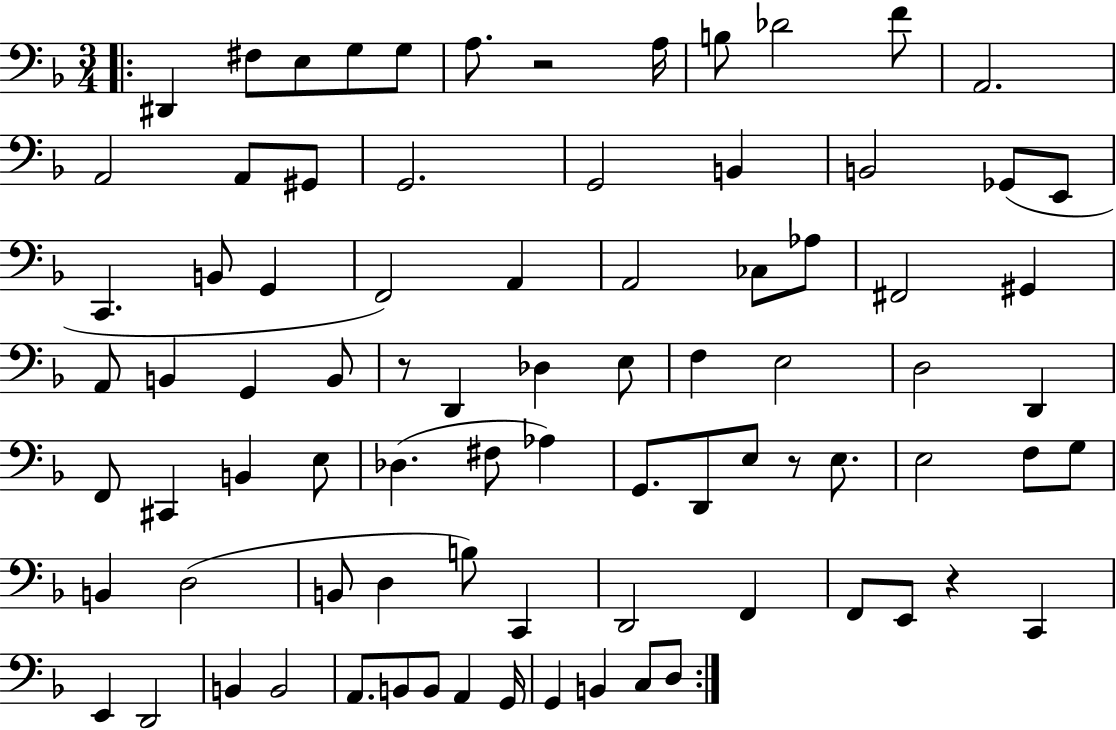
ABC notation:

X:1
T:
M:3/4
L:1/8
K:F clef=bass
|: ^D,,2 ^F, E, G, G, | A,3/2 z4 A,/2 | =B, _D4 F | A,,6 |
A,,4 A,, ^G,, | G,,6 | G,,4 =B,,2 | =B,,4 (_G,, E,, |
C,,3 =B,, G,,2 | F,,4) A,,2 | A,,4 _C, _A, | ^F,,4 ^G,,2 |
A,, =B,,2 G,,2 =B,, | z D,,2 _D,2 E, | F,2 E,4 | D,4 D,,2 |
F,, ^C,,2 =B,,2 E, | (_D,3 ^F, _A,2) | G,,3/2 D,, E, z E,3/2 | E,4 F, G, |
=B,,2 (D,4 | =B,, D,2 =B,) C,,2 | D,,4 F,,2 | F,, E,, z2 C,,2 |
E,,2 D,,4 | =B,,2 =B,,4 | A,,3/2 =B,, =B,, A,,2 G,,/2 | G,,2 =B,,2 C, D, :|